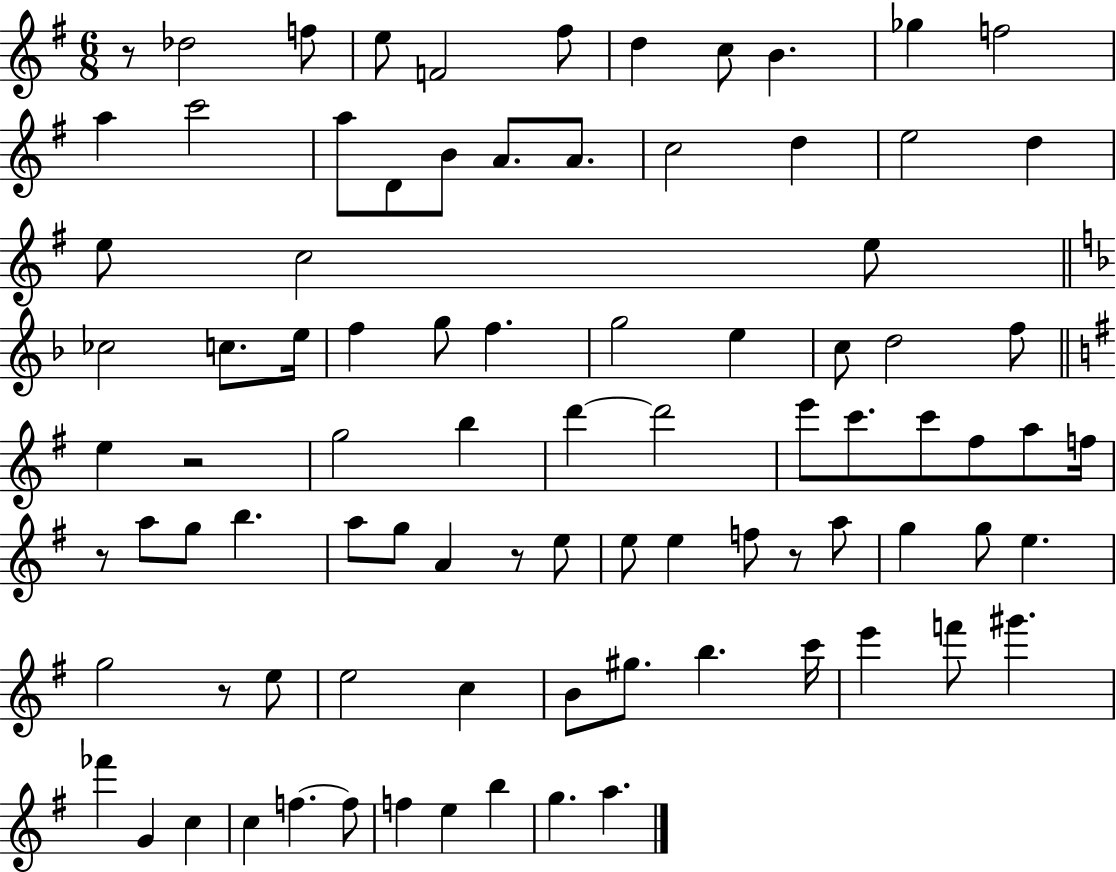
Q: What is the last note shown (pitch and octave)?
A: A5